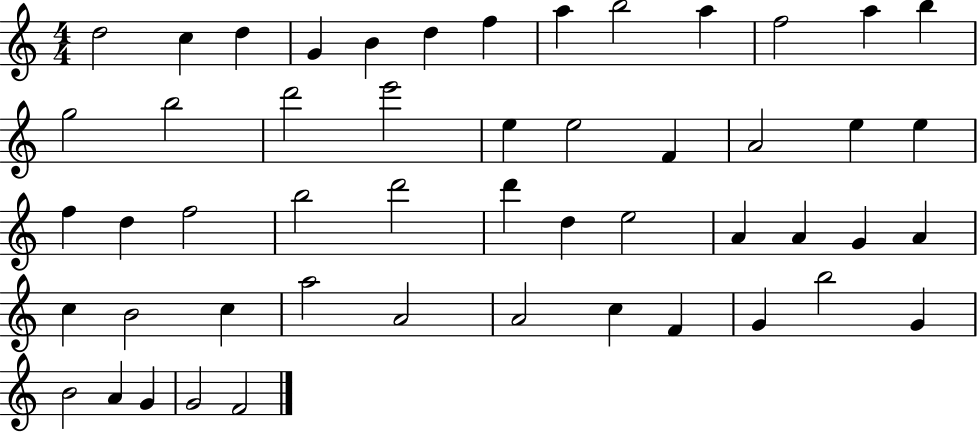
D5/h C5/q D5/q G4/q B4/q D5/q F5/q A5/q B5/h A5/q F5/h A5/q B5/q G5/h B5/h D6/h E6/h E5/q E5/h F4/q A4/h E5/q E5/q F5/q D5/q F5/h B5/h D6/h D6/q D5/q E5/h A4/q A4/q G4/q A4/q C5/q B4/h C5/q A5/h A4/h A4/h C5/q F4/q G4/q B5/h G4/q B4/h A4/q G4/q G4/h F4/h